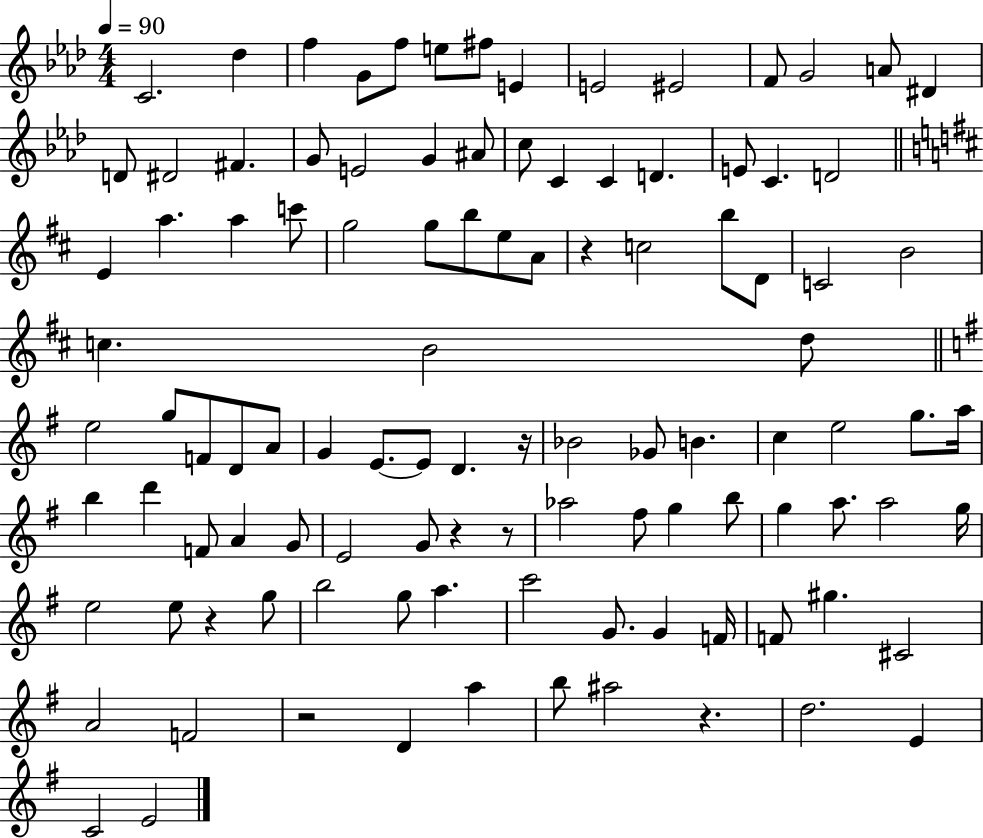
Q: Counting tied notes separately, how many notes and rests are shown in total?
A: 106